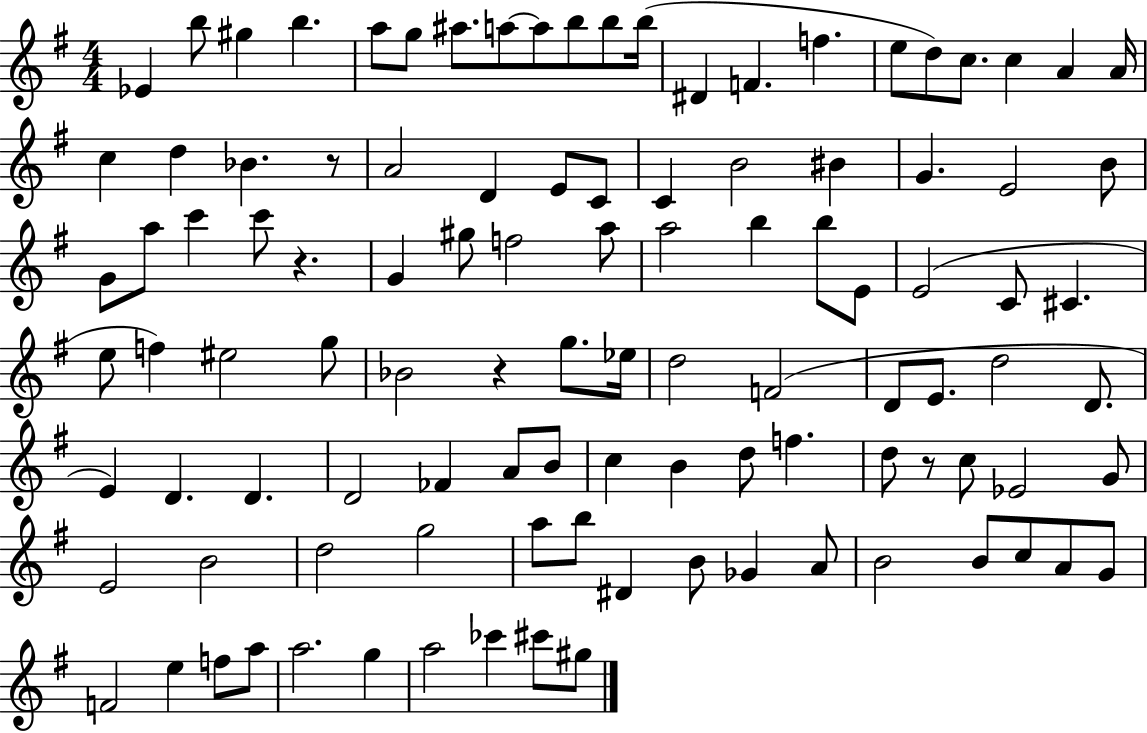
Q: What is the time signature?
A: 4/4